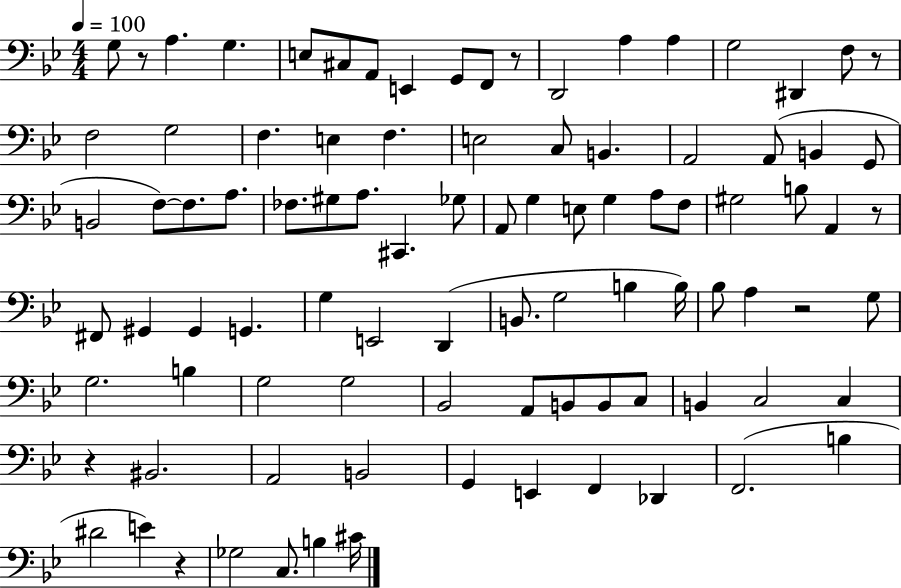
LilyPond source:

{
  \clef bass
  \numericTimeSignature
  \time 4/4
  \key bes \major
  \tempo 4 = 100
  g8 r8 a4. g4. | e8 cis8 a,8 e,4 g,8 f,8 r8 | d,2 a4 a4 | g2 dis,4 f8 r8 | \break f2 g2 | f4. e4 f4. | e2 c8 b,4. | a,2 a,8( b,4 g,8 | \break b,2 f8~) f8. a8. | fes8. gis8 a8. cis,4. ges8 | a,8 g4 e8 g4 a8 f8 | gis2 b8 a,4 r8 | \break fis,8 gis,4 gis,4 g,4. | g4 e,2 d,4( | b,8. g2 b4 b16) | bes8 a4 r2 g8 | \break g2. b4 | g2 g2 | bes,2 a,8 b,8 b,8 c8 | b,4 c2 c4 | \break r4 bis,2. | a,2 b,2 | g,4 e,4 f,4 des,4 | f,2.( b4 | \break dis'2 e'4) r4 | ges2 c8. b4 cis'16 | \bar "|."
}